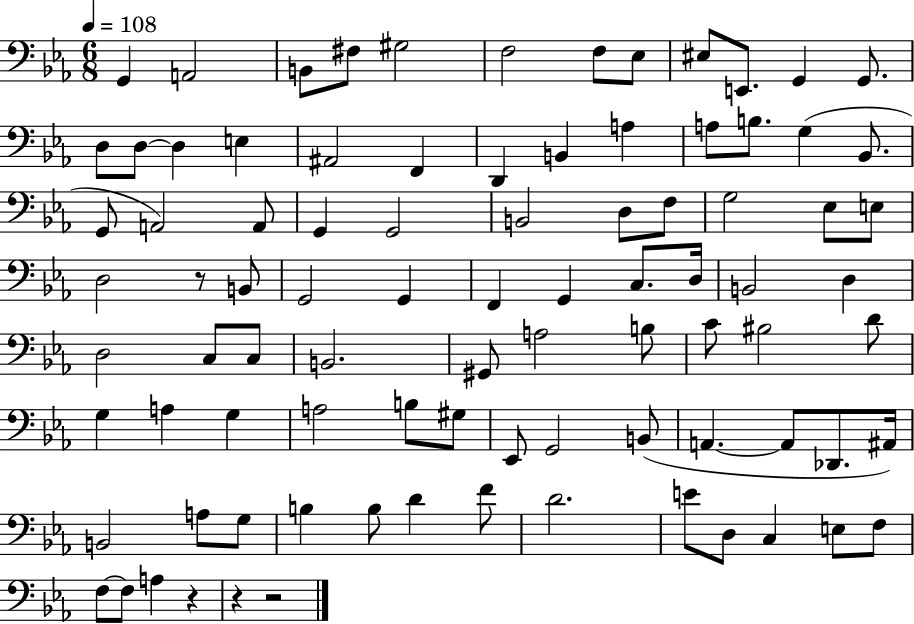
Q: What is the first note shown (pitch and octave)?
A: G2